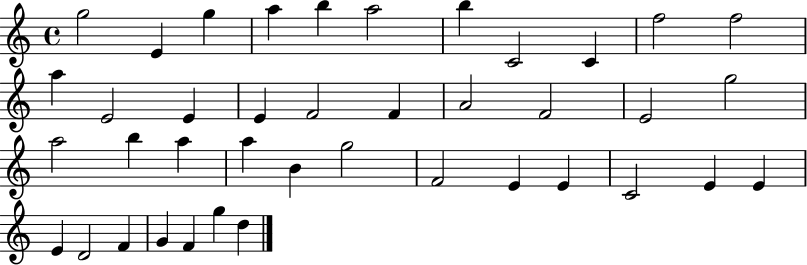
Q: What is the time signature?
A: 4/4